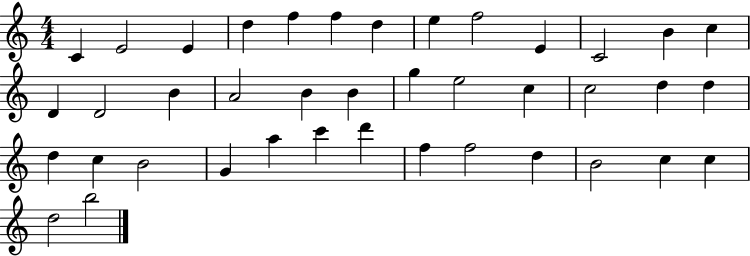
C4/q E4/h E4/q D5/q F5/q F5/q D5/q E5/q F5/h E4/q C4/h B4/q C5/q D4/q D4/h B4/q A4/h B4/q B4/q G5/q E5/h C5/q C5/h D5/q D5/q D5/q C5/q B4/h G4/q A5/q C6/q D6/q F5/q F5/h D5/q B4/h C5/q C5/q D5/h B5/h